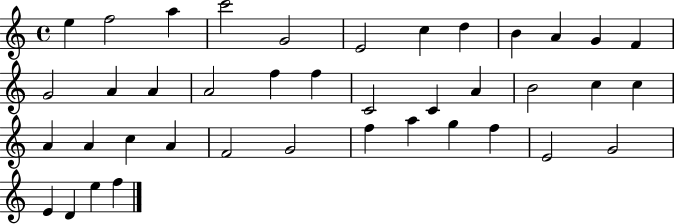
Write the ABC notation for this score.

X:1
T:
M:C
L:1/8
K:C
e2 f4 a2 | c'4 G4 | E4 c2 d2 | B2 A2 G2 F2 |
G4 A2 A2 | A4 f2 f2 | C4 C2 A2 | B4 c2 c2 |
A2 A2 c2 A2 | F4 G4 | f2 a2 g2 f2 | E4 G4 |
E2 D2 e2 f2 |]